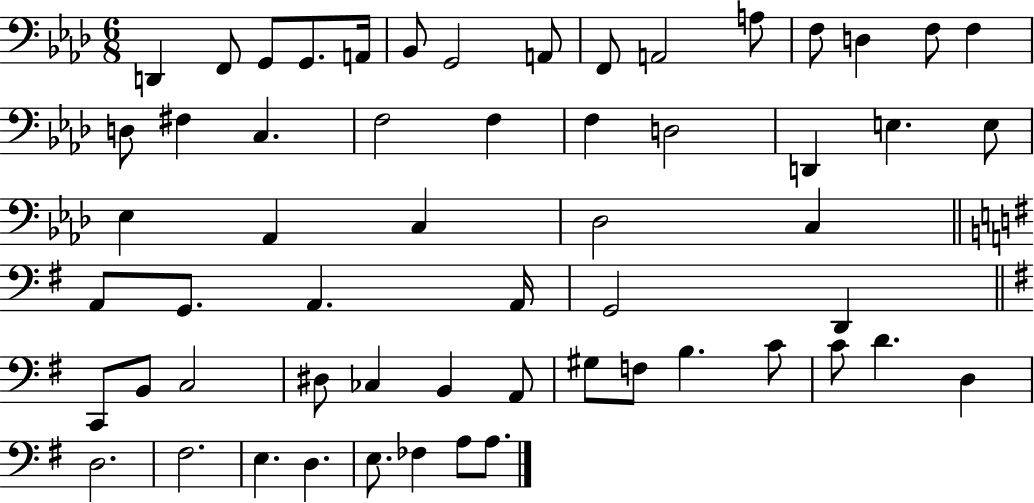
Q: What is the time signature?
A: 6/8